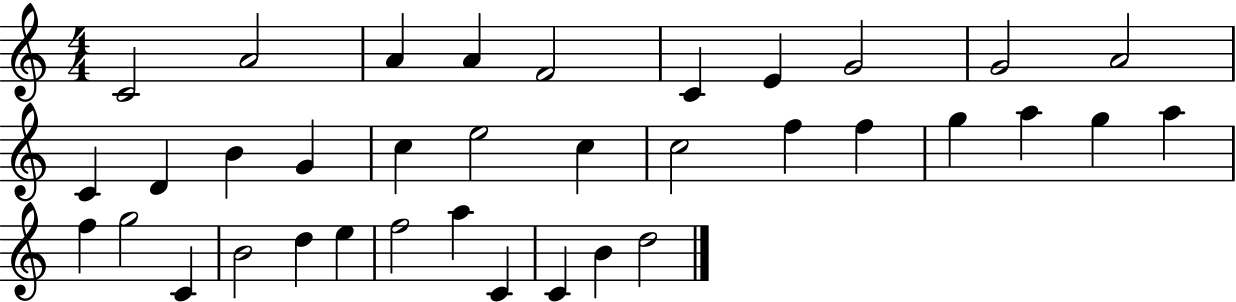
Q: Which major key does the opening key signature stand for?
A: C major